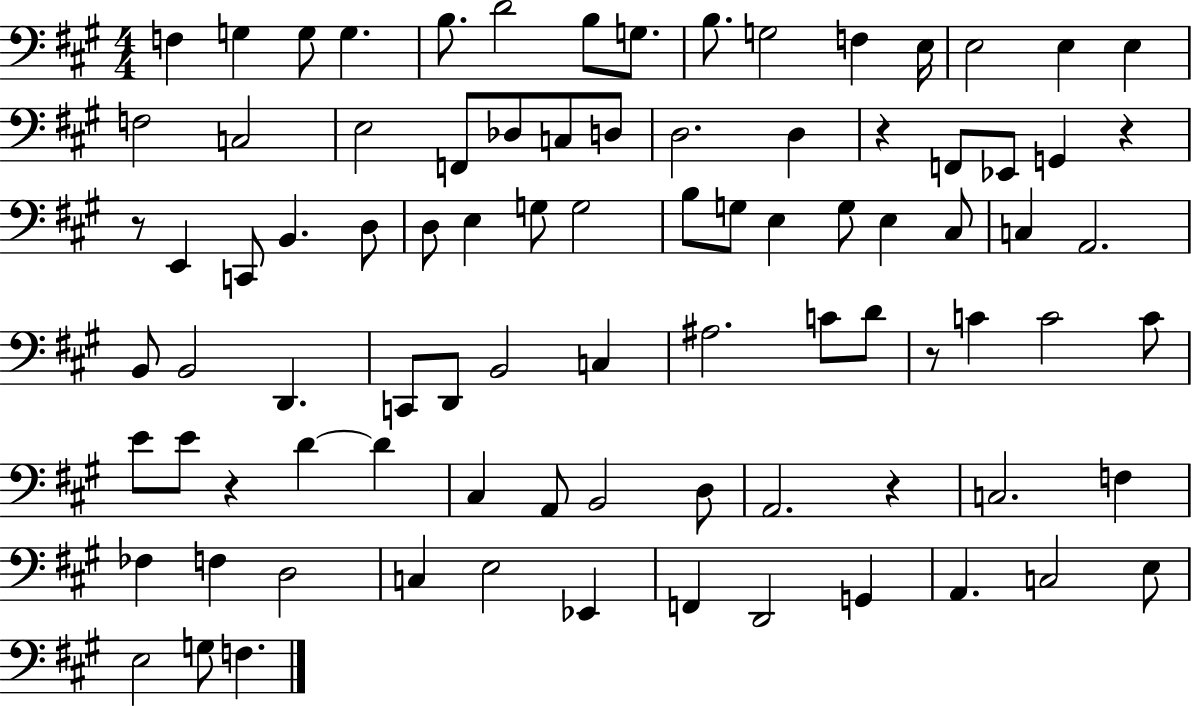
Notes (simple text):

F3/q G3/q G3/e G3/q. B3/e. D4/h B3/e G3/e. B3/e. G3/h F3/q E3/s E3/h E3/q E3/q F3/h C3/h E3/h F2/e Db3/e C3/e D3/e D3/h. D3/q R/q F2/e Eb2/e G2/q R/q R/e E2/q C2/e B2/q. D3/e D3/e E3/q G3/e G3/h B3/e G3/e E3/q G3/e E3/q C#3/e C3/q A2/h. B2/e B2/h D2/q. C2/e D2/e B2/h C3/q A#3/h. C4/e D4/e R/e C4/q C4/h C4/e E4/e E4/e R/q D4/q D4/q C#3/q A2/e B2/h D3/e A2/h. R/q C3/h. F3/q Fb3/q F3/q D3/h C3/q E3/h Eb2/q F2/q D2/h G2/q A2/q. C3/h E3/e E3/h G3/e F3/q.